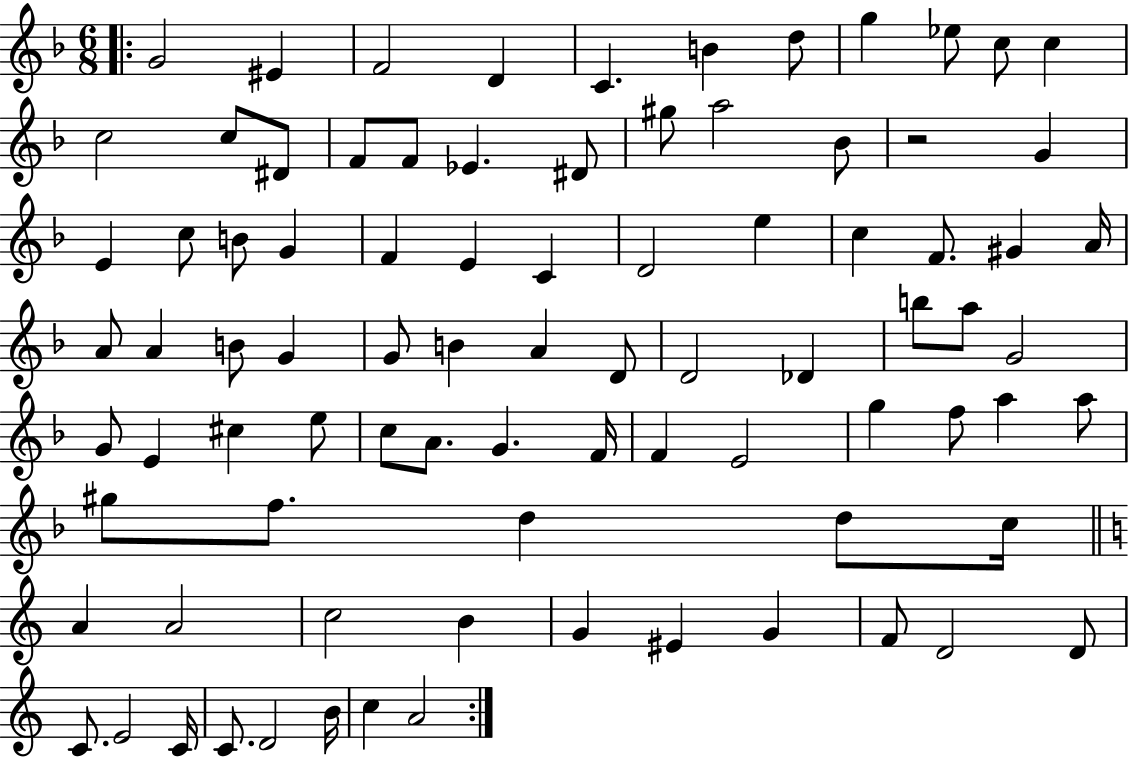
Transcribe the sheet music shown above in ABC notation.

X:1
T:
M:6/8
L:1/8
K:F
|: G4 ^E2 | F4 D2 | C3 =B2 d | g2 _e c c2 |
c4 c ^D | F F _E3 ^D | ^g a4 B | z4 G2 |
E2 c =B G2 | F2 E2 C2 | D4 e2 | c2 F3/2 ^G2 A/2 |
A A2 =B G2 | G =B2 A2 D | D4 _D2 | =b a G4 |
G E2 ^c2 e | c A3/2 G3 F/2 | F2 E4 | g2 f a2 a |
^g f3/2 d2 d c/2 ||
K:Am
A2 A4 | c4 B2 | G2 ^E2 G2 | F D4 D |
C3/2 E4 C/2 | C3/2 D4 B/2 | c2 A4 :|